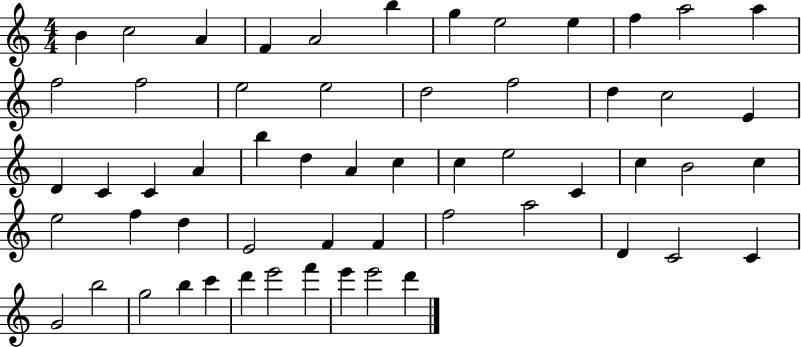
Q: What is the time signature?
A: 4/4